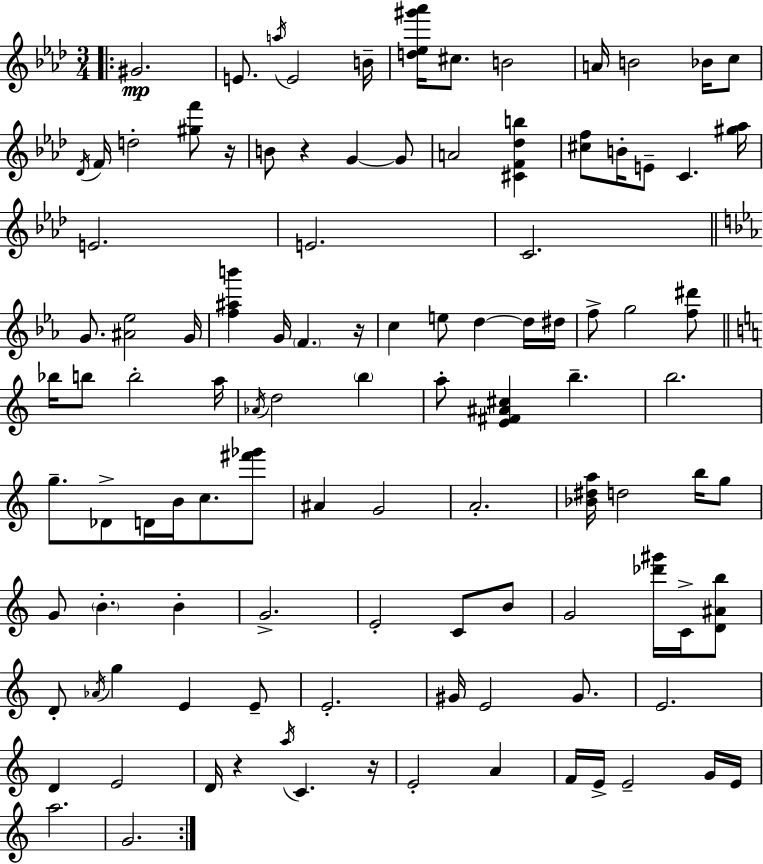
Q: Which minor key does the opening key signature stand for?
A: F minor